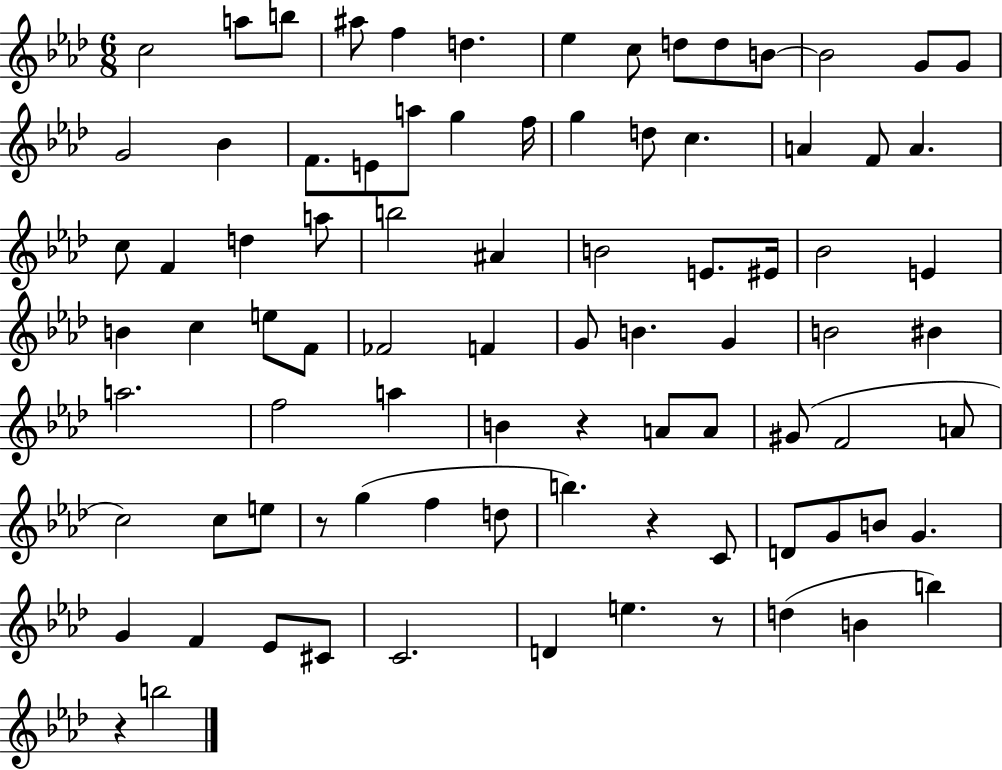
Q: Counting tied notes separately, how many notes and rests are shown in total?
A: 86